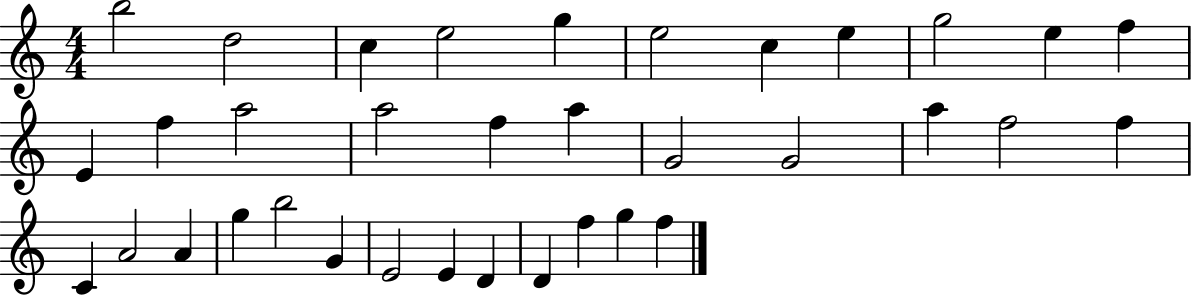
{
  \clef treble
  \numericTimeSignature
  \time 4/4
  \key c \major
  b''2 d''2 | c''4 e''2 g''4 | e''2 c''4 e''4 | g''2 e''4 f''4 | \break e'4 f''4 a''2 | a''2 f''4 a''4 | g'2 g'2 | a''4 f''2 f''4 | \break c'4 a'2 a'4 | g''4 b''2 g'4 | e'2 e'4 d'4 | d'4 f''4 g''4 f''4 | \break \bar "|."
}